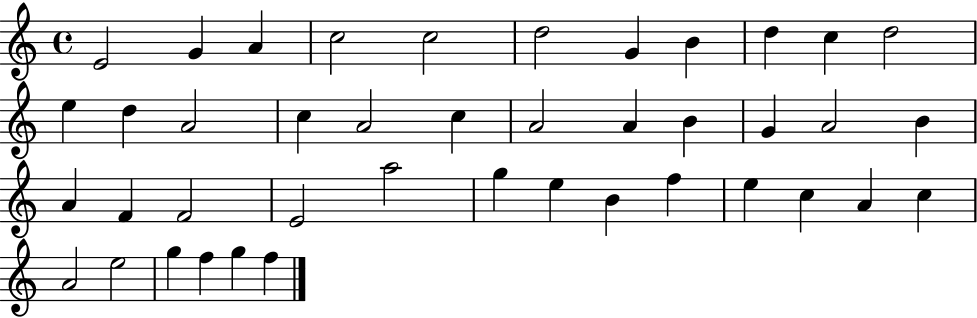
E4/h G4/q A4/q C5/h C5/h D5/h G4/q B4/q D5/q C5/q D5/h E5/q D5/q A4/h C5/q A4/h C5/q A4/h A4/q B4/q G4/q A4/h B4/q A4/q F4/q F4/h E4/h A5/h G5/q E5/q B4/q F5/q E5/q C5/q A4/q C5/q A4/h E5/h G5/q F5/q G5/q F5/q